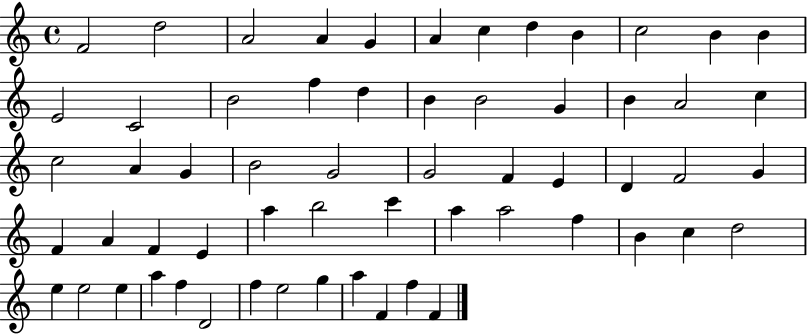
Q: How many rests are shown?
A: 0